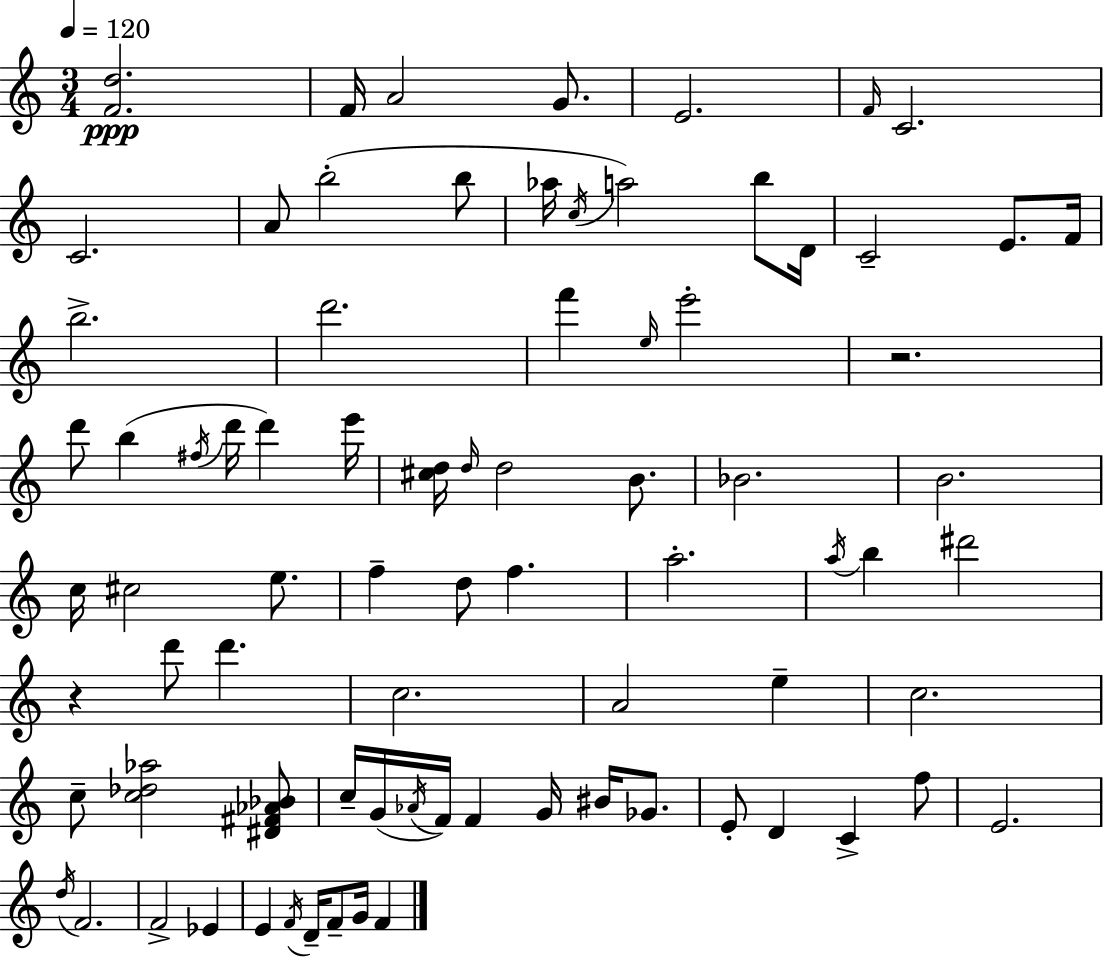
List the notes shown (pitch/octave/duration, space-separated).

[F4,D5]/h. F4/s A4/h G4/e. E4/h. {F4/s} C4/h. C4/h. A4/e B5/h B5/e Ab5/s {C5/s} A5/h B5/e D4/s C4/h E4/e. F4/s B5/h. D6/h. F6/q {E5/s} E6/h R/h. D6/e B5/q {F#5/s} D6/s D6/q E6/s [C#5,D5]/s {D5/s} D5/h B4/e. Bb4/h. B4/h. C5/s C#5/h E5/e. F5/q D5/e F5/q. A5/h. {A5/s} B5/q D#6/h R/q D6/e D6/q. C5/h. A4/h E5/q C5/h. C5/e [C5,Db5,Ab5]/h [D#4,F#4,Ab4,Bb4]/e C5/s G4/s {Ab4/s} F4/s F4/q G4/s B#4/s Gb4/e. E4/e D4/q C4/q F5/e E4/h. {D5/s} F4/h. F4/h Eb4/q E4/q {F4/s} D4/s F4/e G4/s F4/q